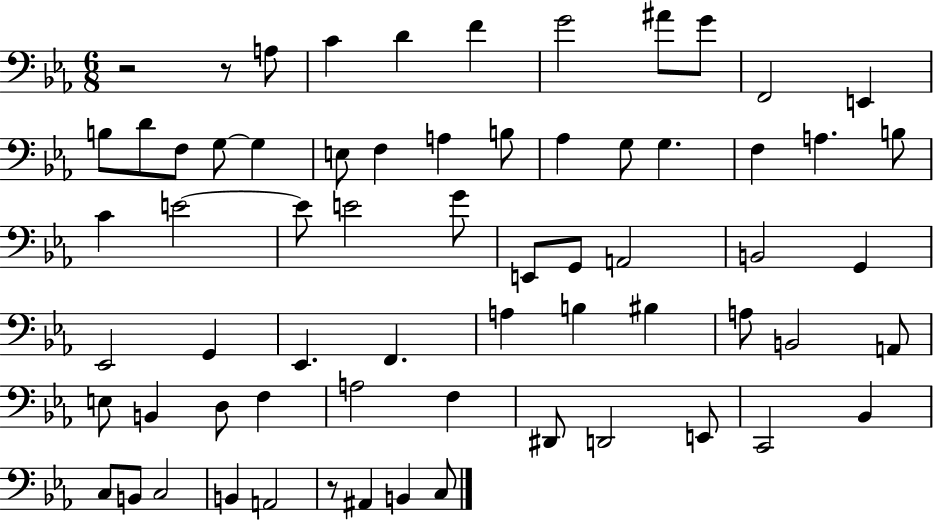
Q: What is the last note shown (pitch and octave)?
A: C3